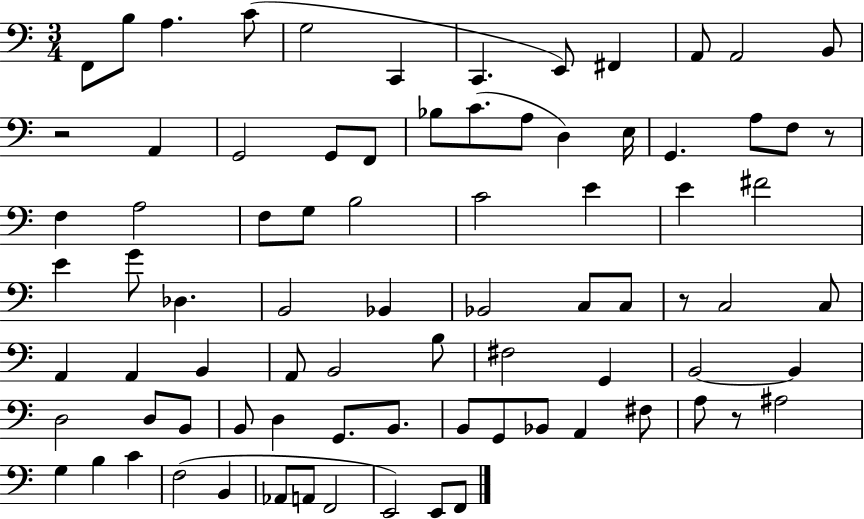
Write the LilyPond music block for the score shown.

{
  \clef bass
  \numericTimeSignature
  \time 3/4
  \key c \major
  f,8 b8 a4. c'8( | g2 c,4 | c,4. e,8) fis,4 | a,8 a,2 b,8 | \break r2 a,4 | g,2 g,8 f,8 | bes8 c'8.( a8 d4) e16 | g,4. a8 f8 r8 | \break f4 a2 | f8 g8 b2 | c'2 e'4 | e'4 fis'2 | \break e'4 g'8 des4. | b,2 bes,4 | bes,2 c8 c8 | r8 c2 c8 | \break a,4 a,4 b,4 | a,8 b,2 b8 | fis2 g,4 | b,2~ b,4 | \break d2 d8 b,8 | b,8 d4 g,8. b,8. | b,8 g,8 bes,8 a,4 fis8 | a8 r8 ais2 | \break g4 b4 c'4 | f2( b,4 | aes,8 a,8 f,2 | e,2) e,8 f,8 | \break \bar "|."
}